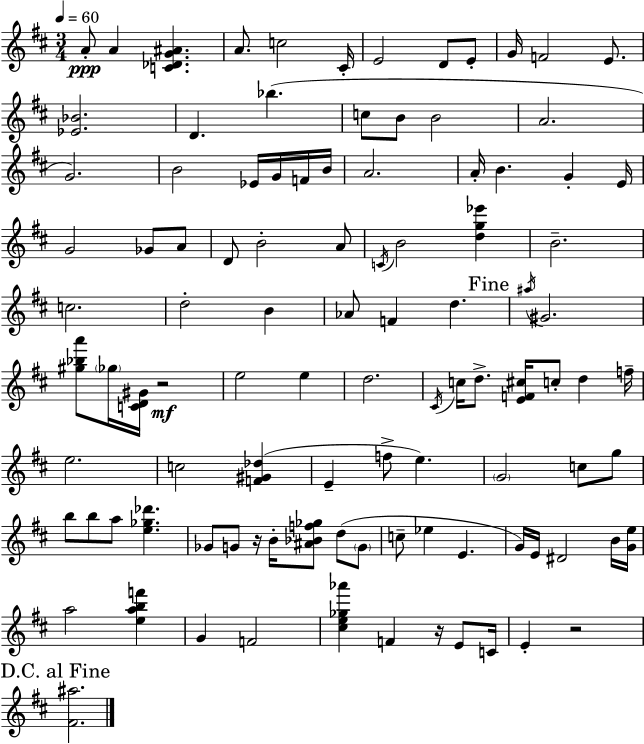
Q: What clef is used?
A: treble